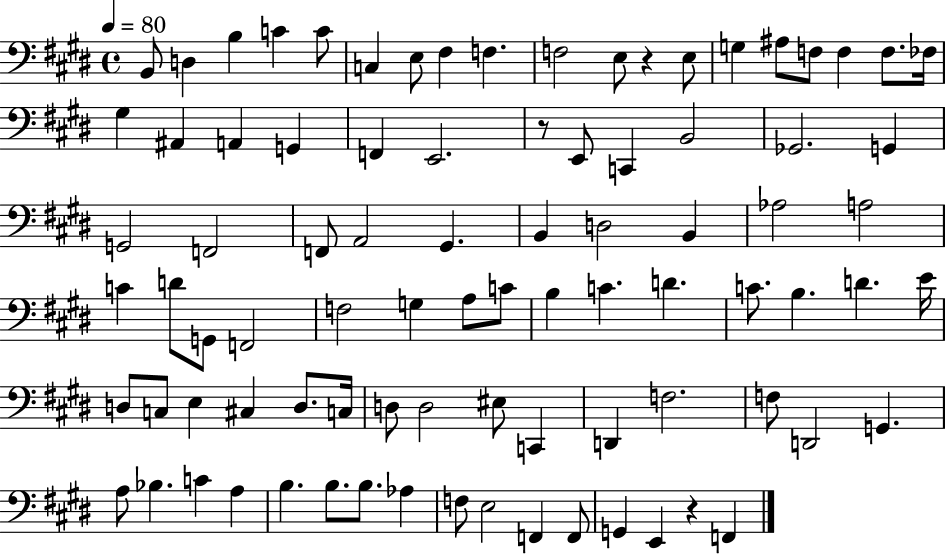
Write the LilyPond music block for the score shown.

{
  \clef bass
  \time 4/4
  \defaultTimeSignature
  \key e \major
  \tempo 4 = 80
  b,8 d4 b4 c'4 c'8 | c4 e8 fis4 f4. | f2 e8 r4 e8 | g4 ais8 f8 f4 f8. fes16 | \break gis4 ais,4 a,4 g,4 | f,4 e,2. | r8 e,8 c,4 b,2 | ges,2. g,4 | \break g,2 f,2 | f,8 a,2 gis,4. | b,4 d2 b,4 | aes2 a2 | \break c'4 d'8 g,8 f,2 | f2 g4 a8 c'8 | b4 c'4. d'4. | c'8. b4. d'4. e'16 | \break d8 c8 e4 cis4 d8. c16 | d8 d2 eis8 c,4 | d,4 f2. | f8 d,2 g,4. | \break a8 bes4. c'4 a4 | b4. b8. b8. aes4 | f8 e2 f,4 f,8 | g,4 e,4 r4 f,4 | \break \bar "|."
}